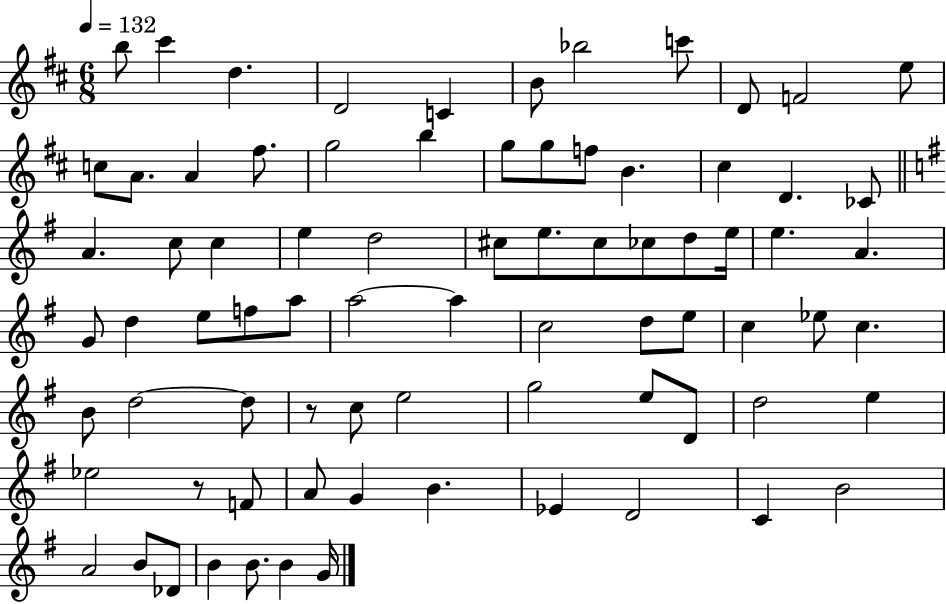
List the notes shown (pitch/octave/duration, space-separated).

B5/e C#6/q D5/q. D4/h C4/q B4/e Bb5/h C6/e D4/e F4/h E5/e C5/e A4/e. A4/q F#5/e. G5/h B5/q G5/e G5/e F5/e B4/q. C#5/q D4/q. Cb4/e A4/q. C5/e C5/q E5/q D5/h C#5/e E5/e. C#5/e Cb5/e D5/e E5/s E5/q. A4/q. G4/e D5/q E5/e F5/e A5/e A5/h A5/q C5/h D5/e E5/e C5/q Eb5/e C5/q. B4/e D5/h D5/e R/e C5/e E5/h G5/h E5/e D4/e D5/h E5/q Eb5/h R/e F4/e A4/e G4/q B4/q. Eb4/q D4/h C4/q B4/h A4/h B4/e Db4/e B4/q B4/e. B4/q G4/s